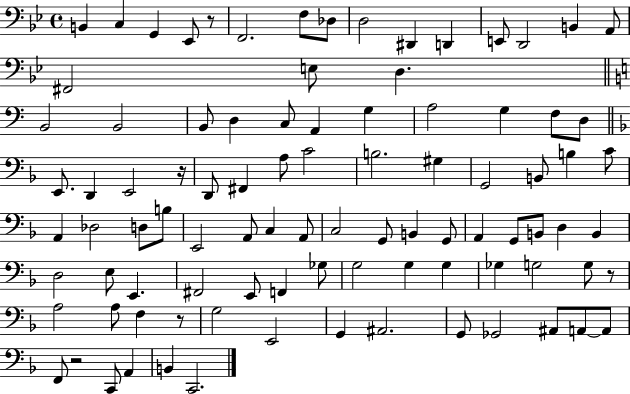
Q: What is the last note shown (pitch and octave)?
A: C2